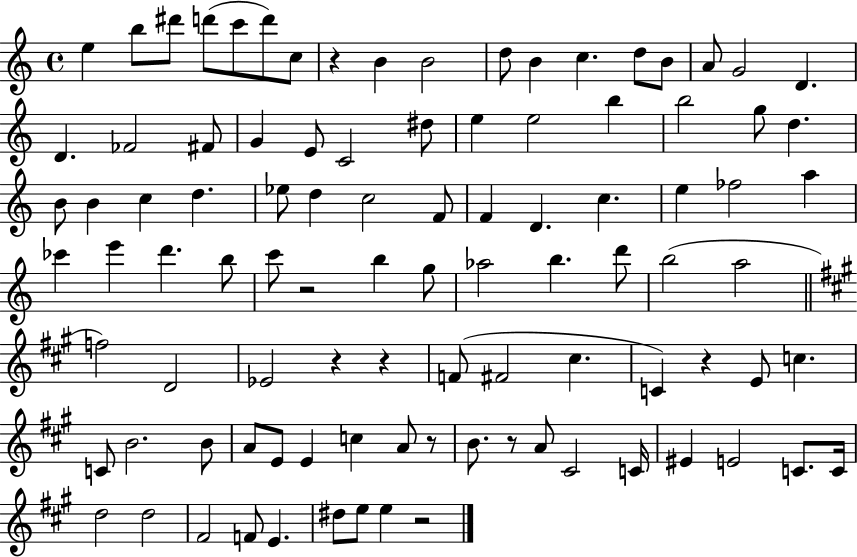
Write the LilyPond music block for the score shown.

{
  \clef treble
  \time 4/4
  \defaultTimeSignature
  \key c \major
  e''4 b''8 dis'''8 d'''8( c'''8 d'''8) c''8 | r4 b'4 b'2 | d''8 b'4 c''4. d''8 b'8 | a'8 g'2 d'4. | \break d'4. fes'2 fis'8 | g'4 e'8 c'2 dis''8 | e''4 e''2 b''4 | b''2 g''8 d''4. | \break b'8 b'4 c''4 d''4. | ees''8 d''4 c''2 f'8 | f'4 d'4. c''4. | e''4 fes''2 a''4 | \break ces'''4 e'''4 d'''4. b''8 | c'''8 r2 b''4 g''8 | aes''2 b''4. d'''8 | b''2( a''2 | \break \bar "||" \break \key a \major f''2) d'2 | ees'2 r4 r4 | f'8( fis'2 cis''4. | c'4) r4 e'8 c''4. | \break c'8 b'2. b'8 | a'8 e'8 e'4 c''4 a'8 r8 | b'8. r8 a'8 cis'2 c'16 | eis'4 e'2 c'8. c'16 | \break d''2 d''2 | fis'2 f'8 e'4. | dis''8 e''8 e''4 r2 | \bar "|."
}